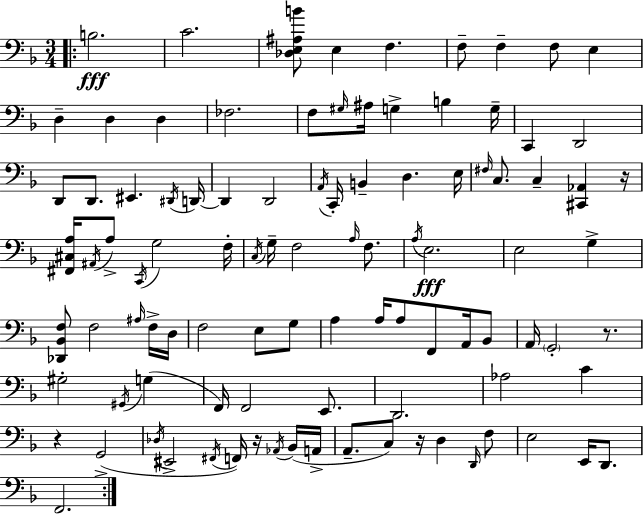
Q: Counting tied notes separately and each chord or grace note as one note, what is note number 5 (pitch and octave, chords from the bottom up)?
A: F3